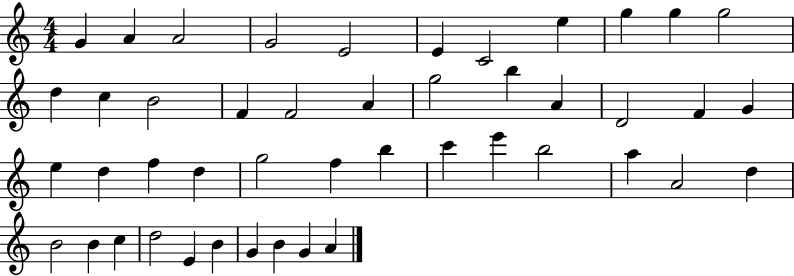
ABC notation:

X:1
T:
M:4/4
L:1/8
K:C
G2 A2 A4 | G4 E4 | E2 C4 e2 | g2 g2 g4 |
d2 c2 B4 | F2 F4 A2 | g4 b2 A2 | D4 F2 G2 |
e2 d2 f2 d2 | g4 f2 b2 | c'2 e'2 b4 | a2 A4 d2 |
B4 B2 c2 | d4 E2 B2 | G2 B2 G2 A2 |]